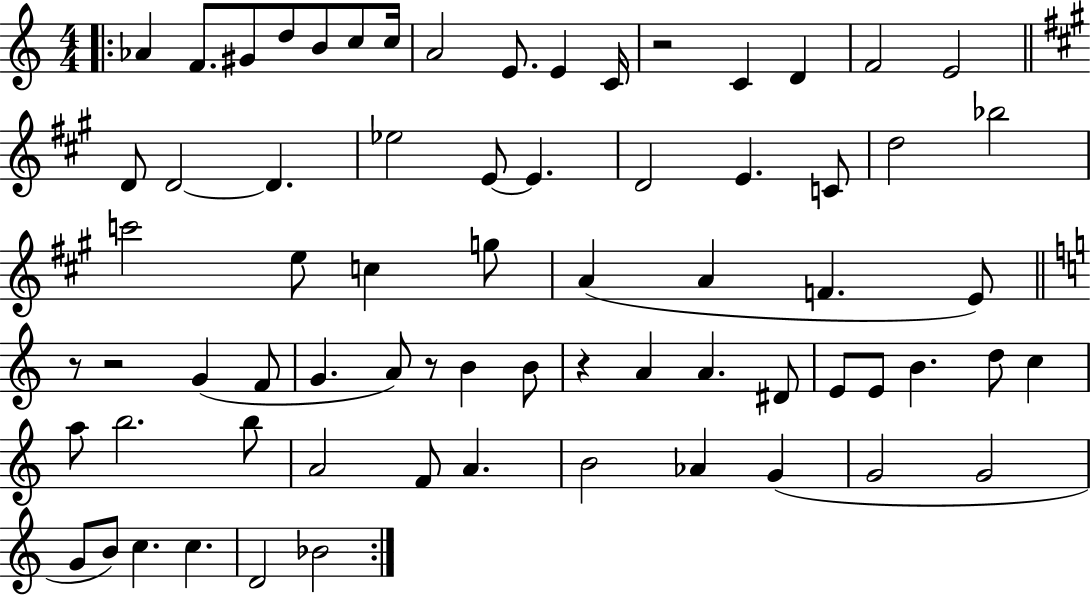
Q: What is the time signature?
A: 4/4